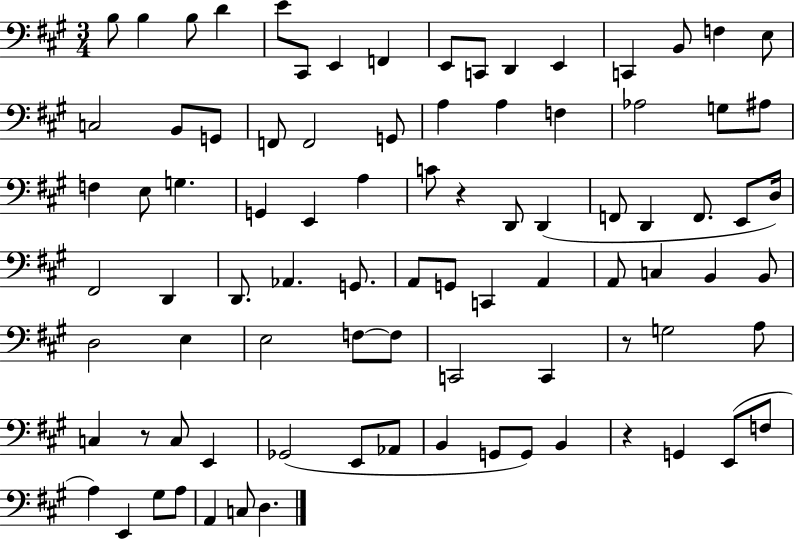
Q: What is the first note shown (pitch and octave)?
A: B3